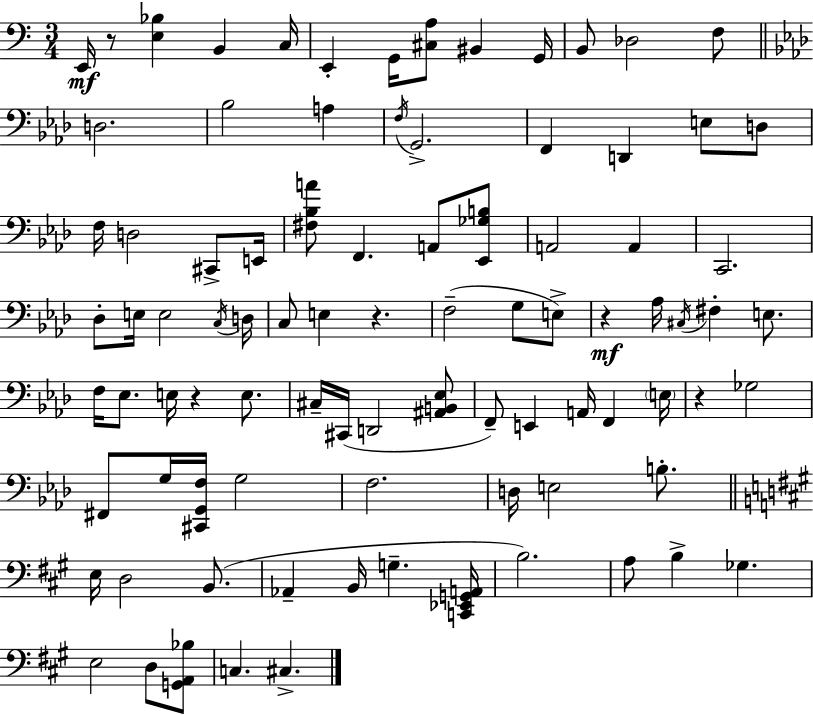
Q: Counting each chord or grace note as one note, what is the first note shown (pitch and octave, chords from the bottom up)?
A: E2